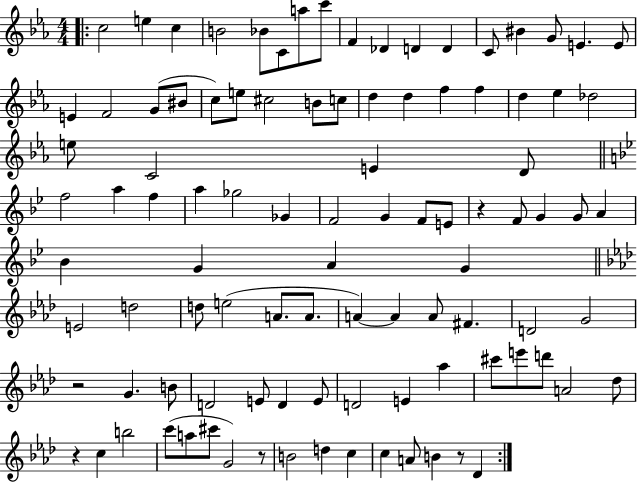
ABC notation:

X:1
T:
M:4/4
L:1/8
K:Eb
|: c4 =e2 c2 | =B4 _B C =a c' | F2 _D2 =D2 =D2 | C ^B2 G =E3 =E |
=E2 F4 (G ^B | c) =e ^c4 =B =c | d2 d2 f2 f2 | d2 e2 _d4 |
=e C4 =E2 D ||
K:Gm
f4 a2 f2 | a2 _g4 _G2 | F4 G2 F =E | z2 F G2 G A2 |
B2 G2 A2 G2 ||
K:Fm
=E4 =d4 | =d (=e4 =A3/2 =A3/2 | =A2-) =A2 =A ^F3 | =D4 G4 |
z4 G3 =B | =D4 =E =D2 =E | =D4 =E2 a2 | ^c' =e' =d' =A4 _d |
z2 c2 =b4 | (c' =a ^c' G4) z | =B4 =d2 c2 | c2 =A =B2 z D2 :|